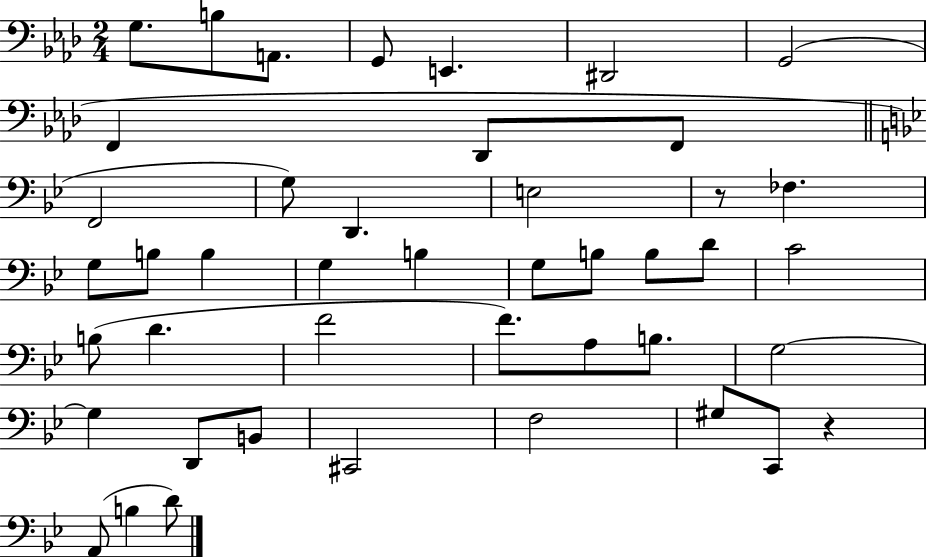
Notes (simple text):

G3/e. B3/e A2/e. G2/e E2/q. D#2/h G2/h F2/q Db2/e F2/e F2/h G3/e D2/q. E3/h R/e Fb3/q. G3/e B3/e B3/q G3/q B3/q G3/e B3/e B3/e D4/e C4/h B3/e D4/q. F4/h F4/e. A3/e B3/e. G3/h G3/q D2/e B2/e C#2/h F3/h G#3/e C2/e R/q A2/e B3/q D4/e